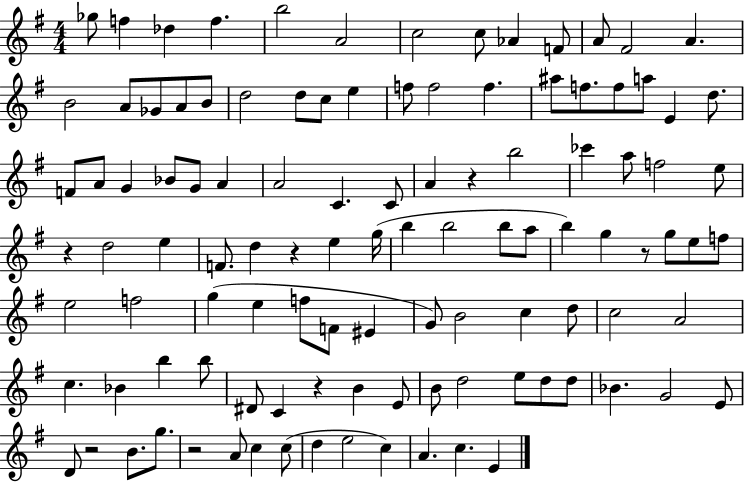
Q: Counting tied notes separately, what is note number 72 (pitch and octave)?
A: D5